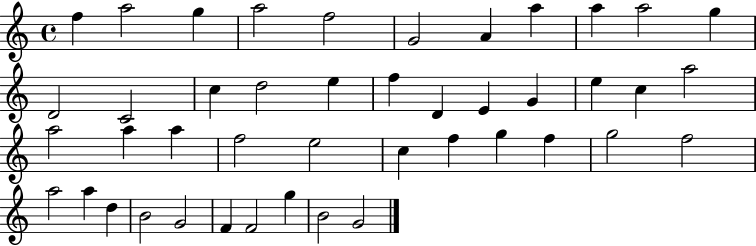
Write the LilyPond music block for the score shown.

{
  \clef treble
  \time 4/4
  \defaultTimeSignature
  \key c \major
  f''4 a''2 g''4 | a''2 f''2 | g'2 a'4 a''4 | a''4 a''2 g''4 | \break d'2 c'2 | c''4 d''2 e''4 | f''4 d'4 e'4 g'4 | e''4 c''4 a''2 | \break a''2 a''4 a''4 | f''2 e''2 | c''4 f''4 g''4 f''4 | g''2 f''2 | \break a''2 a''4 d''4 | b'2 g'2 | f'4 f'2 g''4 | b'2 g'2 | \break \bar "|."
}